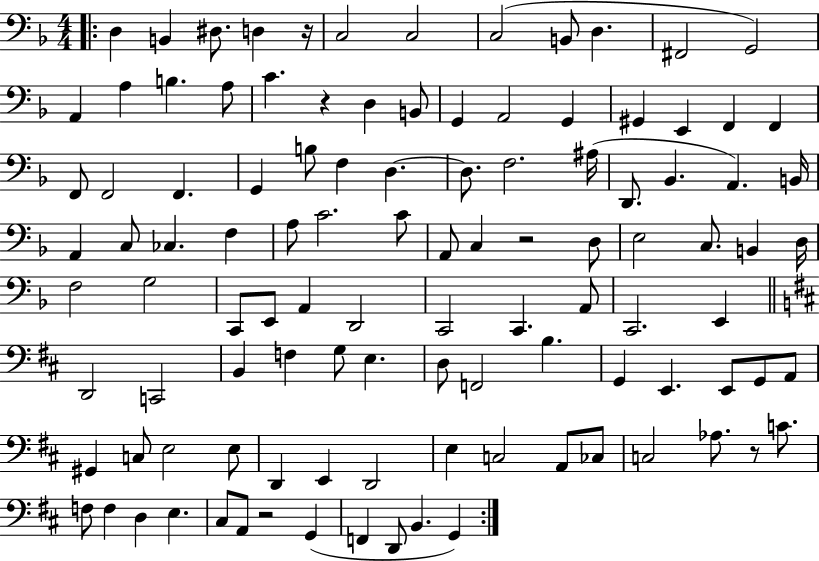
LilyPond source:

{
  \clef bass
  \numericTimeSignature
  \time 4/4
  \key f \major
  \repeat volta 2 { \bar ".|:" d4 b,4 dis8. d4 r16 | c2 c2 | c2( b,8 d4. | fis,2 g,2) | \break a,4 a4 b4. a8 | c'4. r4 d4 b,8 | g,4 a,2 g,4 | gis,4 e,4 f,4 f,4 | \break f,8 f,2 f,4. | g,4 b8 f4 d4.~ | d8. f2. ais16( | d,8. bes,4. a,4.) b,16 | \break a,4 c8 ces4. f4 | a8 c'2. c'8 | a,8 c4 r2 d8 | e2 c8. b,4 d16 | \break f2 g2 | c,8 e,8 a,4 d,2 | c,2 c,4. a,8 | c,2. e,4 | \break \bar "||" \break \key d \major d,2 c,2 | b,4 f4 g8 e4. | d8 f,2 b4. | g,4 e,4. e,8 g,8 a,8 | \break gis,4 c8 e2 e8 | d,4 e,4 d,2 | e4 c2 a,8 ces8 | c2 aes8. r8 c'8. | \break f8 f4 d4 e4. | cis8 a,8 r2 g,4( | f,4 d,8 b,4. g,4) | }
}